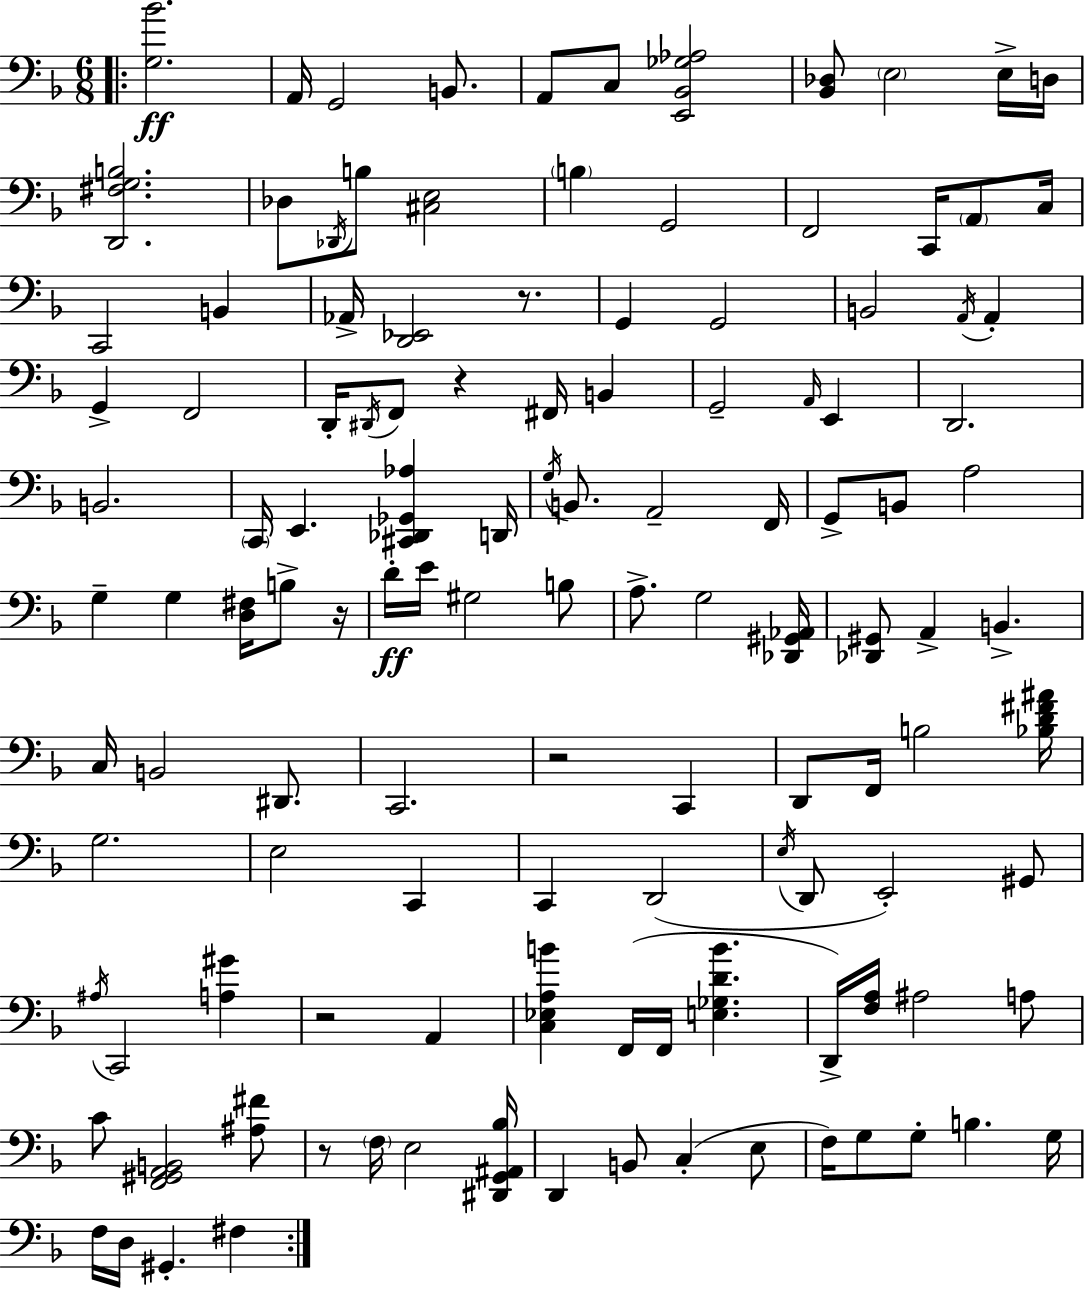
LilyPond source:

{
  \clef bass
  \numericTimeSignature
  \time 6/8
  \key d \minor
  \repeat volta 2 { \bar ".|:" <g bes'>2.\ff | a,16 g,2 b,8. | a,8 c8 <e, bes, ges aes>2 | <bes, des>8 \parenthesize e2 e16-> d16 | \break <d, fis g b>2. | des8 \acciaccatura { des,16 } b8 <cis e>2 | \parenthesize b4 g,2 | f,2 c,16 \parenthesize a,8 c16 | \break c,2 b,4 | aes,16-> <d, ees,>2 r8. | g,4 g,2 | b,2 \acciaccatura { a,16 } a,4-. | \break g,4-> f,2 | d,16-. \acciaccatura { dis,16 } f,8 r4 fis,16 b,4 | g,2-- \grace { a,16 } e,4 | d,2. | \break b,2. | \parenthesize c,16 e,4. <cis, des, ges, aes>4 d,16 | \acciaccatura { g16 } b,8. a,2-- f,16 | g,8-> b,8 a2 | \break g4-- g4 <d fis>16 b8-> r16 | d'16-.\ff e'16 gis2 b8 | a8.-> g2 <des, gis, aes,>16 | <des, gis,>8 a,4-> b,4.-> | \break c16 b,2 dis,8. | c,2. | r2 c,4 | d,8 f,16 b2 <bes d' fis' ais'>16 | \break g2. | e2 c,4 | c,4 d,2( | \acciaccatura { e16 } d,8 e,2-.) gis,8 | \break \acciaccatura { ais16 } c,2 <a gis'>4 | r2 a,4 | <c ees a b'>4 f,16( f,16 <e ges d' b'>4. | d,16->) <f a>16 ais2 a8 | \break c'8 <f, gis, a, b,>2 <ais fis'>8 | r8 \parenthesize f16 e2 <dis, g, ais, bes>16 | d,4 b,8 c4-.( e8 | f16) g8 g8-. b4. g16 | \break f16 d16 gis,4.-. fis4 | }
}